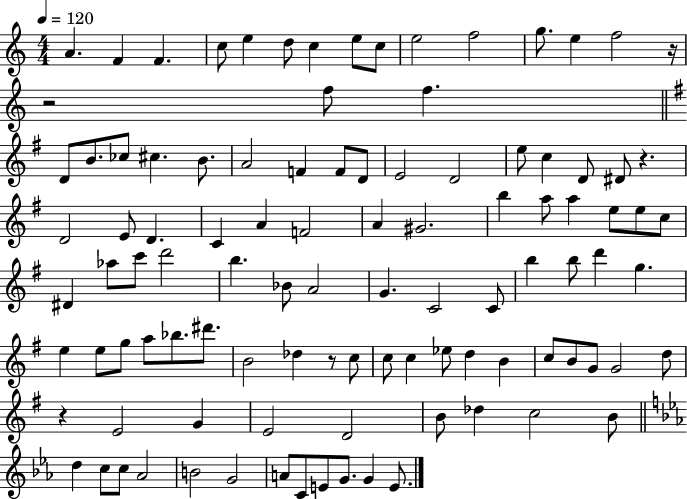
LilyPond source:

{
  \clef treble
  \numericTimeSignature
  \time 4/4
  \key c \major
  \tempo 4 = 120
  a'4. f'4 f'4. | c''8 e''4 d''8 c''4 e''8 c''8 | e''2 f''2 | g''8. e''4 f''2 r16 | \break r2 f''8 f''4. | \bar "||" \break \key e \minor d'8 b'8. ces''8 cis''4. b'8. | a'2 f'4 f'8 d'8 | e'2 d'2 | e''8 c''4 d'8 dis'8 r4. | \break d'2 e'8 d'4. | c'4 a'4 f'2 | a'4 gis'2. | b''4 a''8 a''4 e''8 e''8 c''8 | \break dis'4 aes''8 c'''8 d'''2 | b''4. bes'8 a'2 | g'4. c'2 c'8 | b''4 b''8 d'''4 g''4. | \break e''4 e''8 g''8 a''8 bes''8. dis'''8. | b'2 des''4 r8 c''8 | c''8 c''4 ees''8 d''4 b'4 | c''8 b'8 g'8 g'2 d''8 | \break r4 e'2 g'4 | e'2 d'2 | b'8 des''4 c''2 b'8 | \bar "||" \break \key ees \major d''4 c''8 c''8 aes'2 | b'2 g'2 | a'8 c'8 e'8 g'8. g'4 e'8. | \bar "|."
}